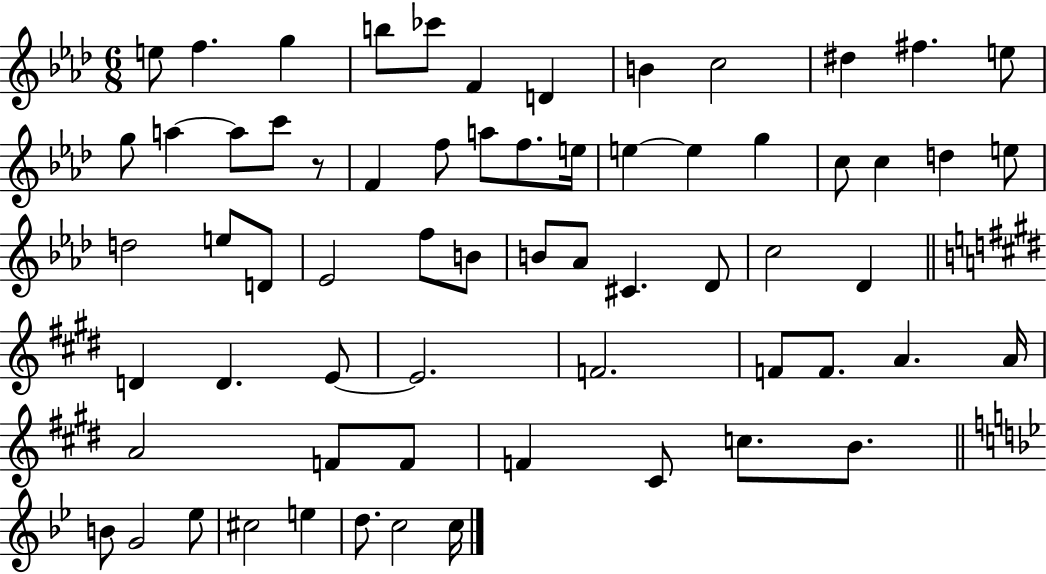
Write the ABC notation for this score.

X:1
T:
M:6/8
L:1/8
K:Ab
=e f3 g2 | =b _c' F2 =D2 | =B2 c4 | ^d2 ^f3 =e |
g =a2- =a c' z | F2 f =a f3/2 =e/2 | =e2- =e2 g2 | c c2 =d2 =e |
=d4 =e =D | E4 f =B | =B A ^C3 D | c4 D2 ||
K:E
=D2 =D3 E- | E6 | =F6 | =F =F3/2 A3 A/2 |
A4 =F =F | =F2 C =c3/2 B3/2 ||
K:Bb
=B G4 e | ^c4 =e2 | d3/2 c4 c/2 |]